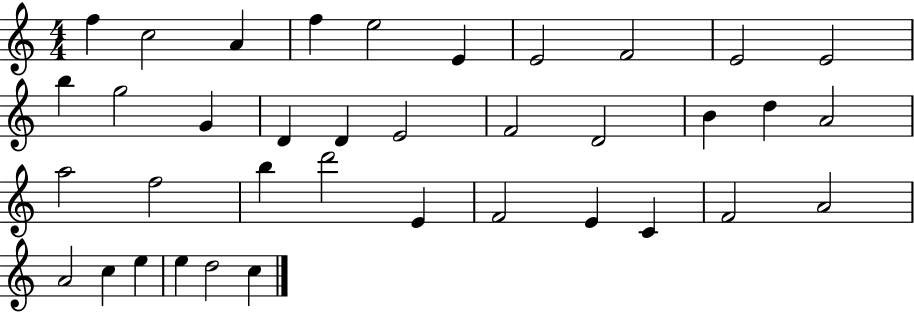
{
  \clef treble
  \numericTimeSignature
  \time 4/4
  \key c \major
  f''4 c''2 a'4 | f''4 e''2 e'4 | e'2 f'2 | e'2 e'2 | \break b''4 g''2 g'4 | d'4 d'4 e'2 | f'2 d'2 | b'4 d''4 a'2 | \break a''2 f''2 | b''4 d'''2 e'4 | f'2 e'4 c'4 | f'2 a'2 | \break a'2 c''4 e''4 | e''4 d''2 c''4 | \bar "|."
}